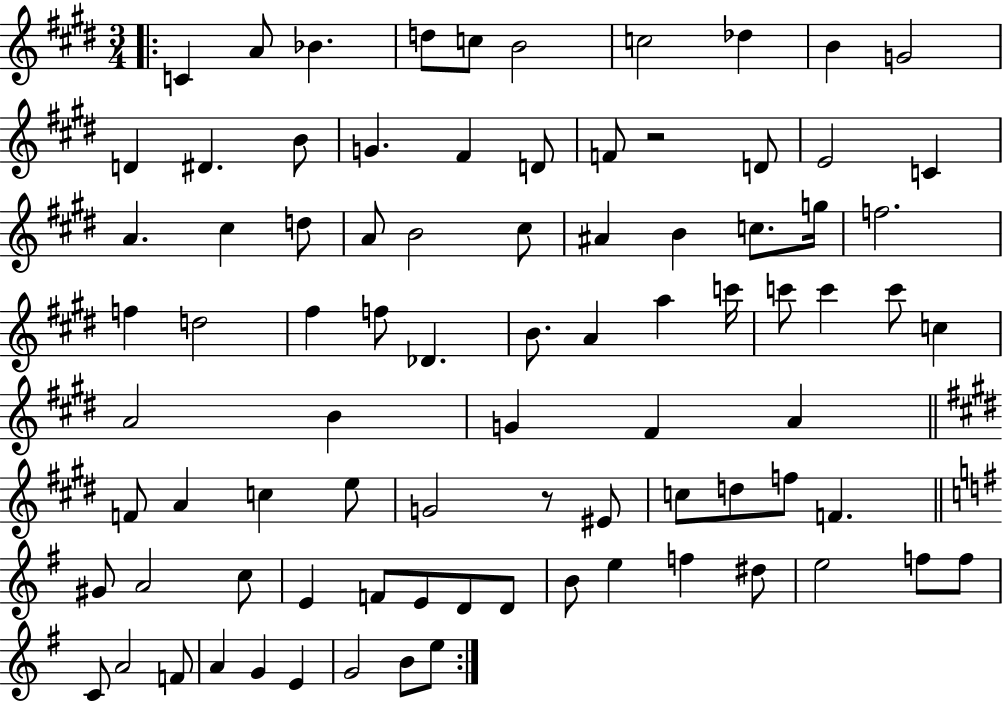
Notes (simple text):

C4/q A4/e Bb4/q. D5/e C5/e B4/h C5/h Db5/q B4/q G4/h D4/q D#4/q. B4/e G4/q. F#4/q D4/e F4/e R/h D4/e E4/h C4/q A4/q. C#5/q D5/e A4/e B4/h C#5/e A#4/q B4/q C5/e. G5/s F5/h. F5/q D5/h F#5/q F5/e Db4/q. B4/e. A4/q A5/q C6/s C6/e C6/q C6/e C5/q A4/h B4/q G4/q F#4/q A4/q F4/e A4/q C5/q E5/e G4/h R/e E#4/e C5/e D5/e F5/e F4/q. G#4/e A4/h C5/e E4/q F4/e E4/e D4/e D4/e B4/e E5/q F5/q D#5/e E5/h F5/e F5/e C4/e A4/h F4/e A4/q G4/q E4/q G4/h B4/e E5/e